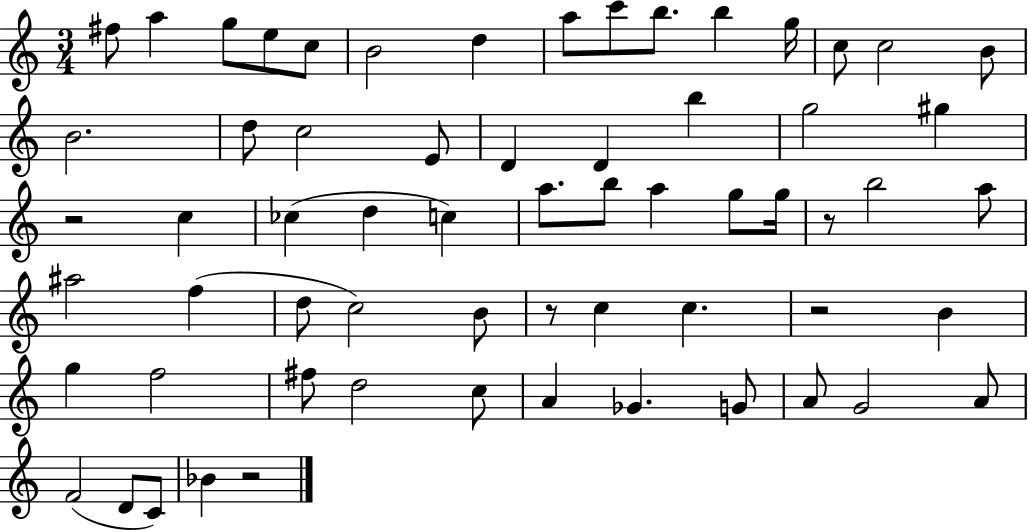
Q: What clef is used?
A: treble